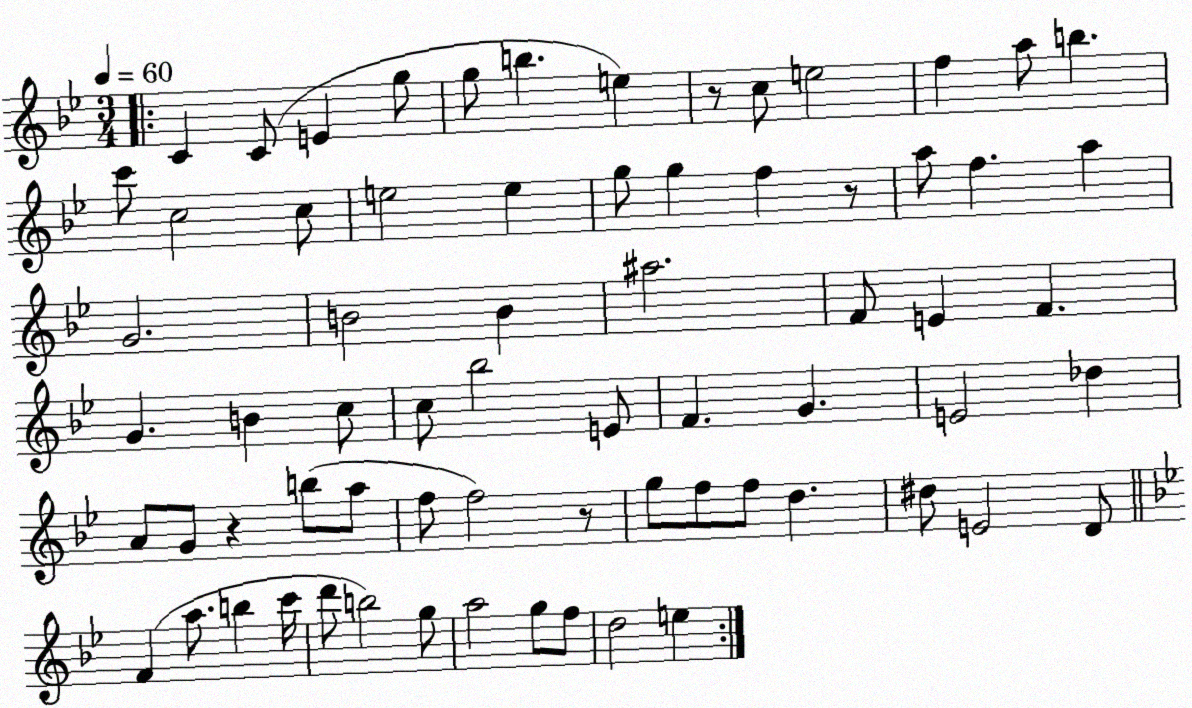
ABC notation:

X:1
T:
M:3/4
L:1/8
Q:1/4=60
K:Bb
|: C2 (C =E2 g | g =b3 =e2) | z c =e4 | f2 a =b3 |
c' c4 c | =e4 =e2 | g g2 f2 z | a f3 a2 |
G6 | =B4 =B2 | ^a6 | F =E2 F3 |
G3 =B2 c | c b4 =E | F3 G3 | =E4 _d2 |
A G z2 (=b a | f f4) z | g f f d3 | ^d =E4 =D ||
K:Gm
(F2 a3/2 =b2 c'/2 | d' =b4) g | a4 g f | d4 =e2 :|